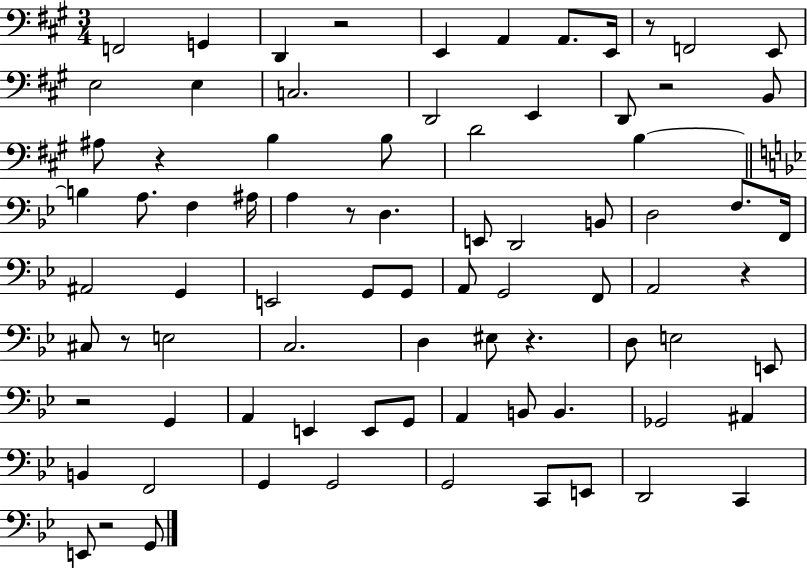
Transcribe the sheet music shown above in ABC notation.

X:1
T:
M:3/4
L:1/8
K:A clef=bass
=F,,4 =G,,2 | D,,2 z4 | E,,2 A,,2 A,,3/2 E,,/2 | z =F,,4 E,, |
E,4 E,2 | =C,6 | D,,4 E,,2 | D,, z4 B,, |
^A, z2 B,2 B, | D4 B,2- ||
K:Bb clef=bass
=B,2 A,3/2 F,2 ^A,/2 | A,2 z D,3 | =E,, D,,4 =B,, | D,4 F,3/2 F,,/2 |
^A,,4 G,,2 | =E,,4 G,, G,, | A,, G,,4 F,, | A,,4 z2 |
^C, z =E,4 | C,6 | D,2 ^E, z3 | D, =E,4 =E,, |
z4 G,,2 | A,,2 =E,,2 =E,, G,, | A,,2 =B,, =B,,3 | _G,,4 ^A,,2 |
=B,,2 F,,4 | G,,2 G,,4 | G,,4 C,, =E,, | D,,4 C,,2 |
=E,, z4 G,, |]